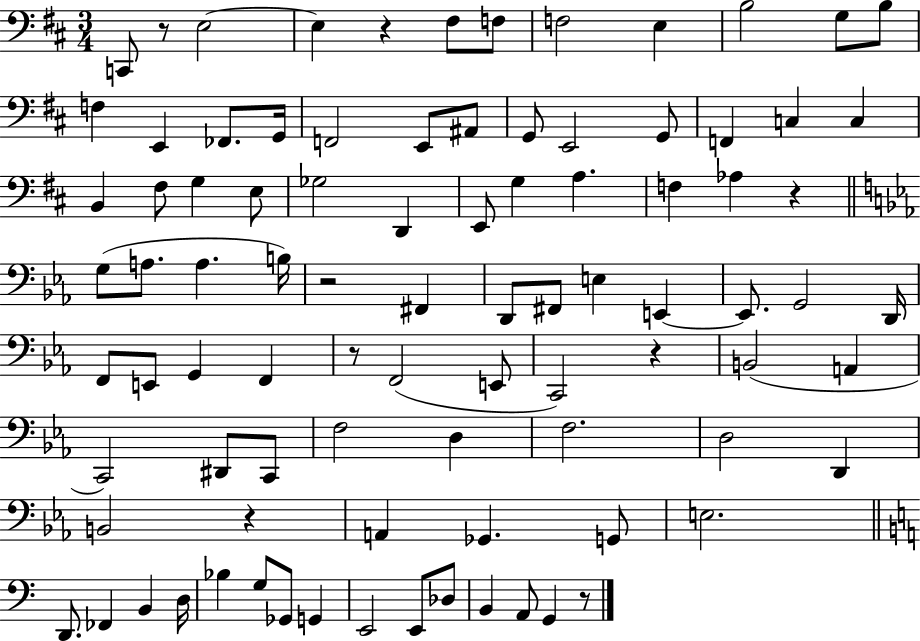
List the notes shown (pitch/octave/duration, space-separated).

C2/e R/e E3/h E3/q R/q F#3/e F3/e F3/h E3/q B3/h G3/e B3/e F3/q E2/q Fb2/e. G2/s F2/h E2/e A#2/e G2/e E2/h G2/e F2/q C3/q C3/q B2/q F#3/e G3/q E3/e Gb3/h D2/q E2/e G3/q A3/q. F3/q Ab3/q R/q G3/e A3/e. A3/q. B3/s R/h F#2/q D2/e F#2/e E3/q E2/q E2/e. G2/h D2/s F2/e E2/e G2/q F2/q R/e F2/h E2/e C2/h R/q B2/h A2/q C2/h D#2/e C2/e F3/h D3/q F3/h. D3/h D2/q B2/h R/q A2/q Gb2/q. G2/e E3/h. D2/e. Fb2/q B2/q D3/s Bb3/q G3/e Gb2/e G2/q E2/h E2/e Db3/e B2/q A2/e G2/q R/e